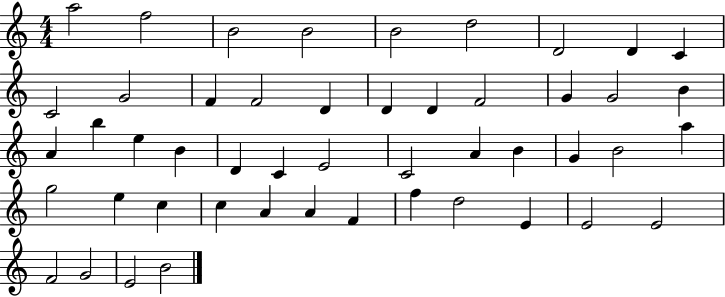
A5/h F5/h B4/h B4/h B4/h D5/h D4/h D4/q C4/q C4/h G4/h F4/q F4/h D4/q D4/q D4/q F4/h G4/q G4/h B4/q A4/q B5/q E5/q B4/q D4/q C4/q E4/h C4/h A4/q B4/q G4/q B4/h A5/q G5/h E5/q C5/q C5/q A4/q A4/q F4/q F5/q D5/h E4/q E4/h E4/h F4/h G4/h E4/h B4/h